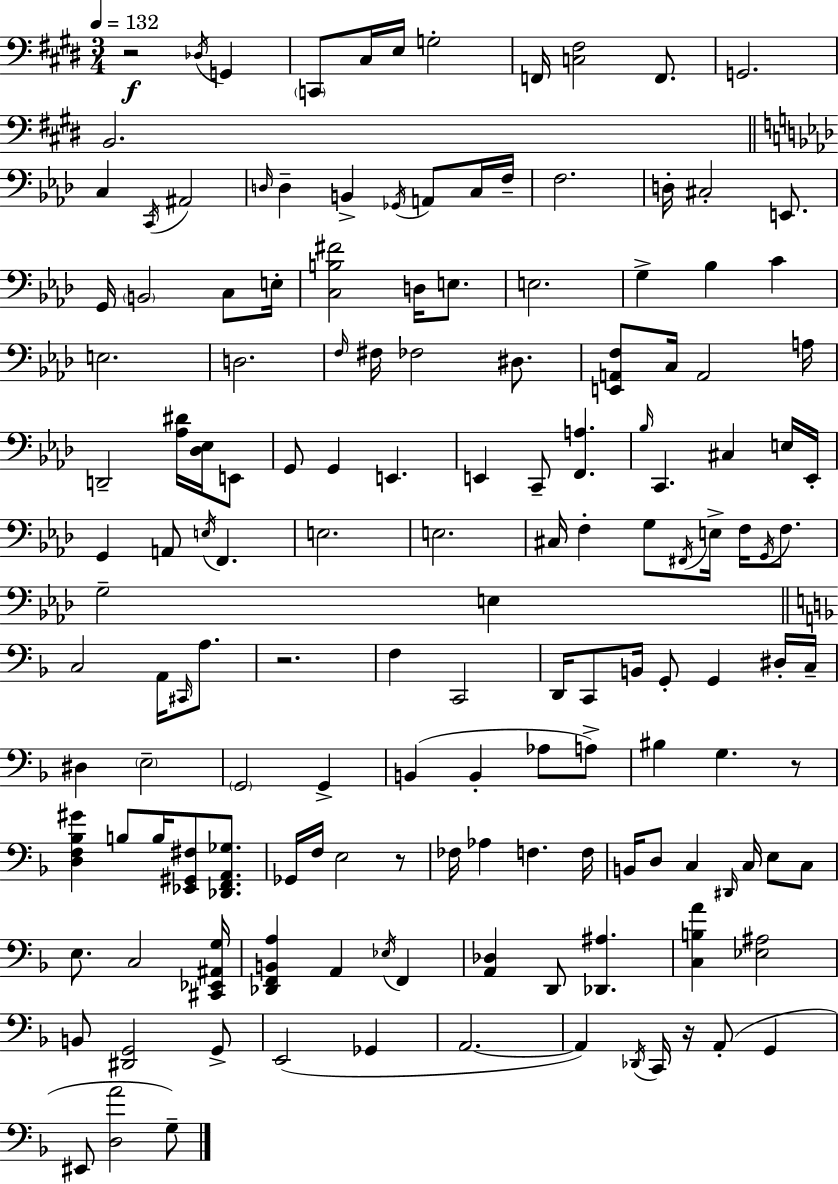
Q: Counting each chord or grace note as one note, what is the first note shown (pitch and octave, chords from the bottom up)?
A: Db3